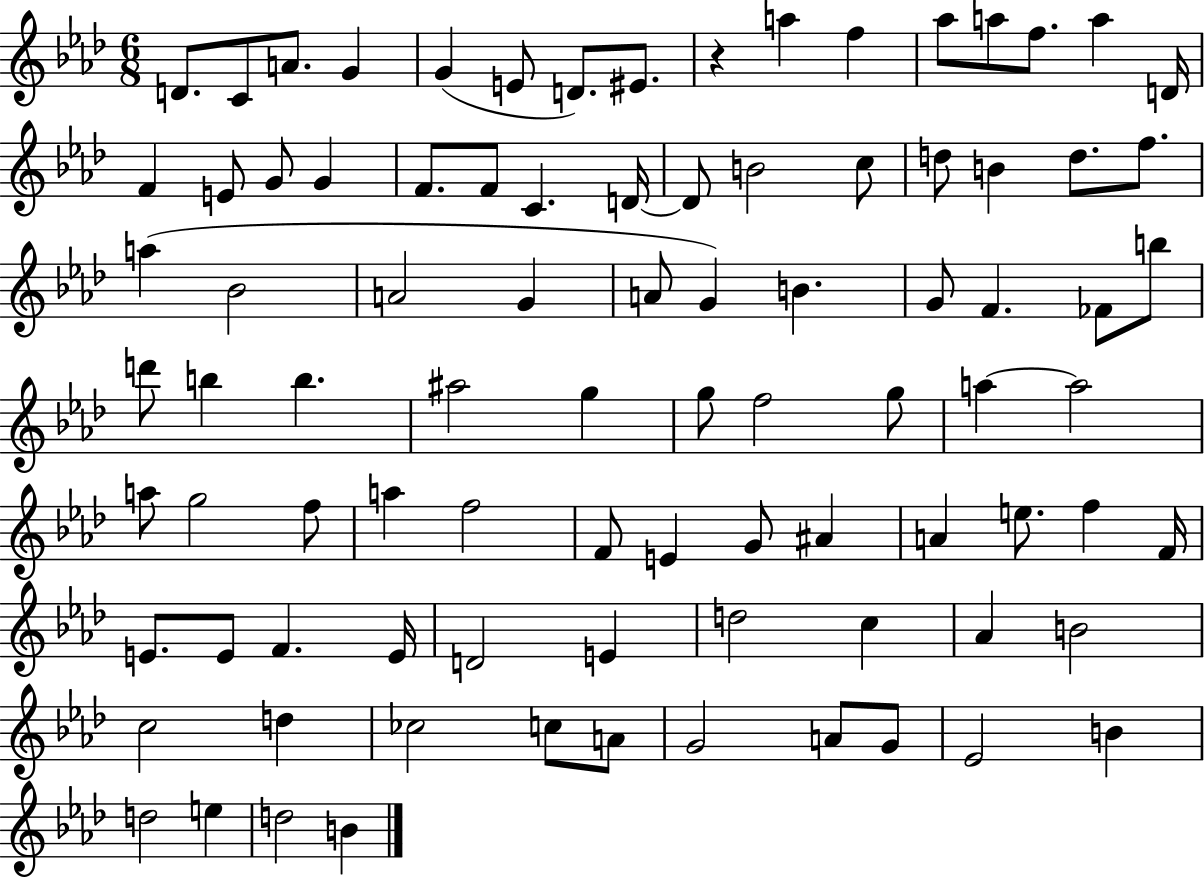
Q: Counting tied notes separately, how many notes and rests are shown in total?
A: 89